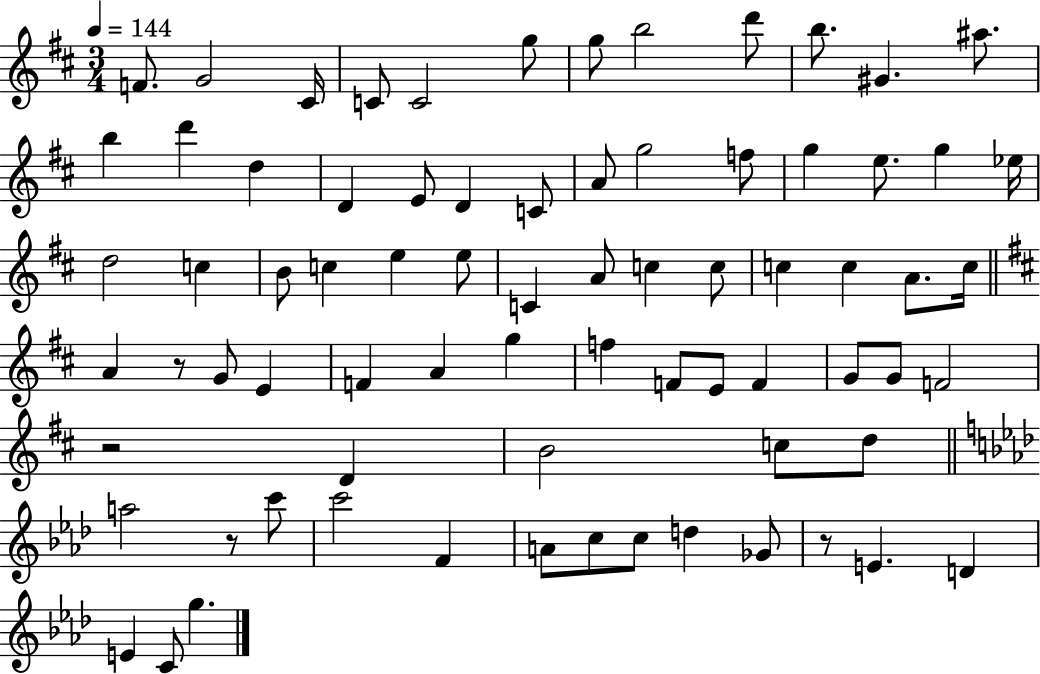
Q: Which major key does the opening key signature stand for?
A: D major